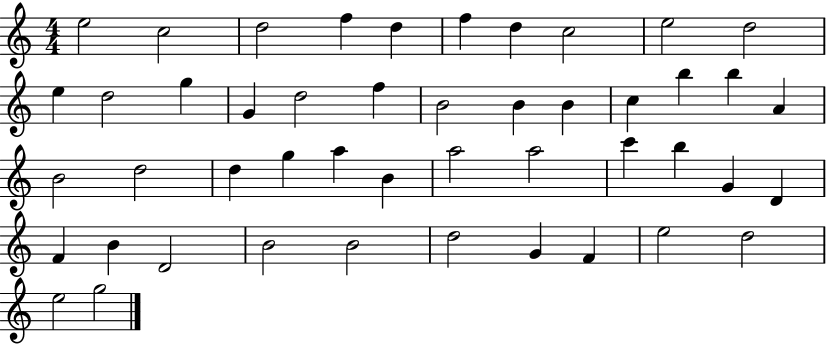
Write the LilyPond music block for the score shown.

{
  \clef treble
  \numericTimeSignature
  \time 4/4
  \key c \major
  e''2 c''2 | d''2 f''4 d''4 | f''4 d''4 c''2 | e''2 d''2 | \break e''4 d''2 g''4 | g'4 d''2 f''4 | b'2 b'4 b'4 | c''4 b''4 b''4 a'4 | \break b'2 d''2 | d''4 g''4 a''4 b'4 | a''2 a''2 | c'''4 b''4 g'4 d'4 | \break f'4 b'4 d'2 | b'2 b'2 | d''2 g'4 f'4 | e''2 d''2 | \break e''2 g''2 | \bar "|."
}